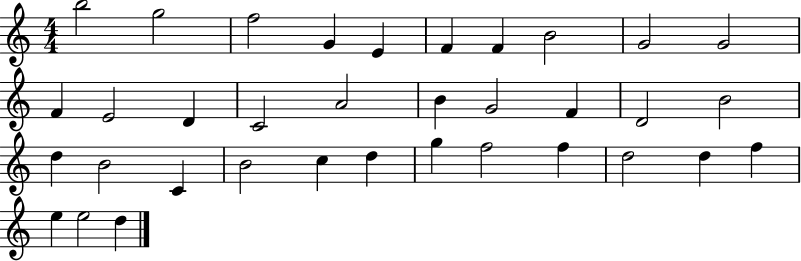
{
  \clef treble
  \numericTimeSignature
  \time 4/4
  \key c \major
  b''2 g''2 | f''2 g'4 e'4 | f'4 f'4 b'2 | g'2 g'2 | \break f'4 e'2 d'4 | c'2 a'2 | b'4 g'2 f'4 | d'2 b'2 | \break d''4 b'2 c'4 | b'2 c''4 d''4 | g''4 f''2 f''4 | d''2 d''4 f''4 | \break e''4 e''2 d''4 | \bar "|."
}